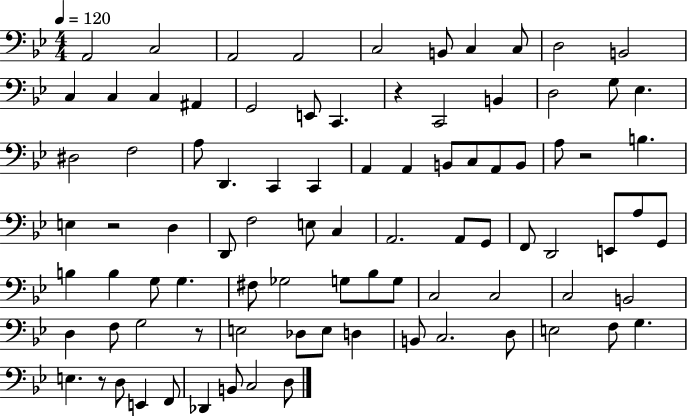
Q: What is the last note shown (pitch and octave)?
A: D3